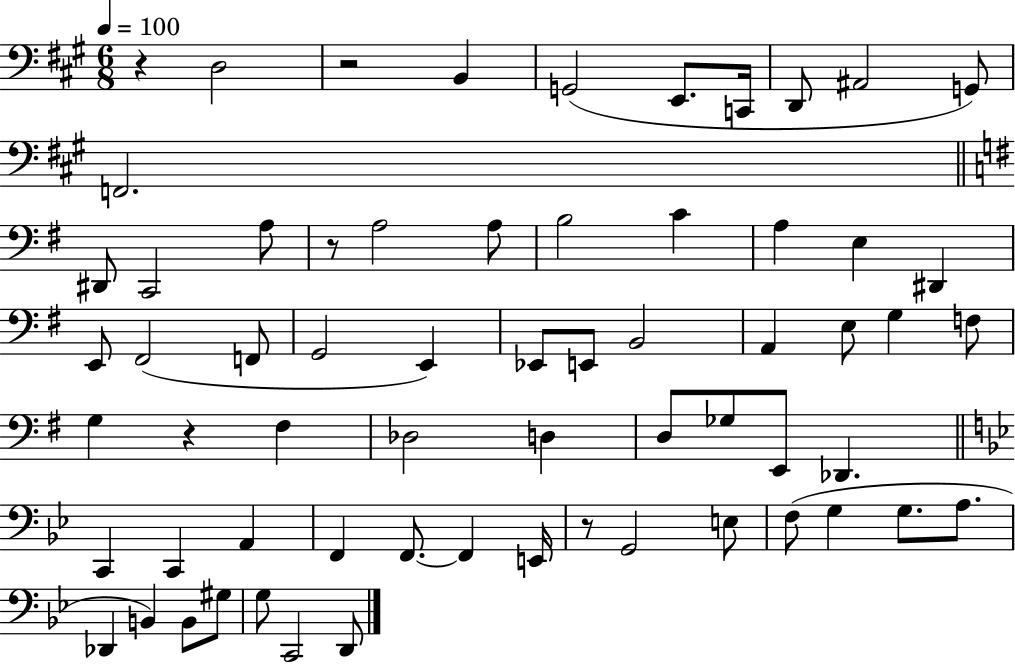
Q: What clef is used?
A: bass